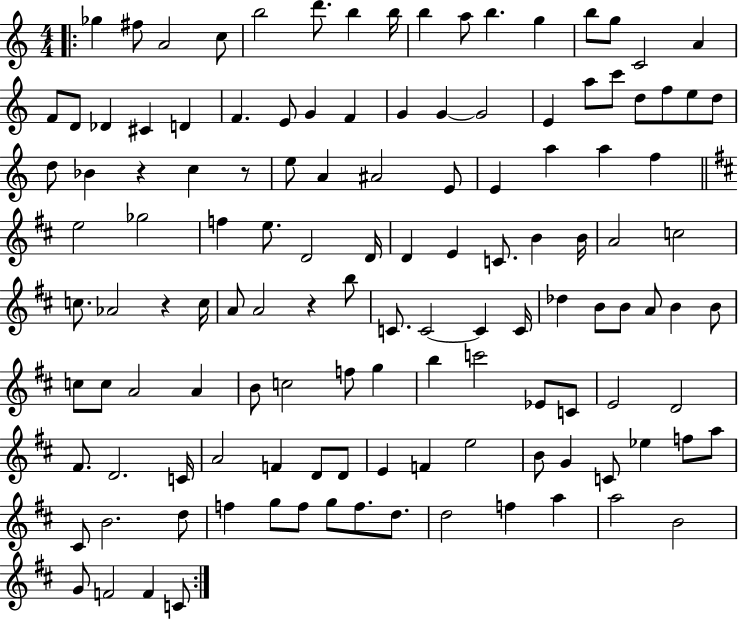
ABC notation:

X:1
T:
M:4/4
L:1/8
K:C
|: _g2 ^f A4 c | b4 d'3/2 b2 b/2 | b2 a b3 g2 | b g C4 A2 |
F D _D2 ^C2 =D2 | F3 E G2 F2 | G2 G2- G4 | E2 a c' d f e d |
d _B2 z2 c2 z | e A2 ^A4 E | E2 a2 a2 f2 ||
K:D
e4 _g4 | =f2 e3/2 D4 D/2 | D2 E2 =C3/2 B2 B/2 | A4 =c4 |
=c3/2 _A4 z2 =c/2 | A A4 z2 b | =C3/2 =C4- =C2 =C/2 | _d2 B B A B2 B |
=c =c A4 A2 | B =c4 =f g2 | b2 =c'4 _E =C | E4 D4 |
F3/2 D6 =C/2 | A4 =F2 D D | E2 =F2 e4 | B G2 =C _e2 =f a |
C B6 d | =f2 g =f g =f3/2 d3/2 | d4 =f2 a2 | a4 B4 |
G =F4 =F2 =C :|